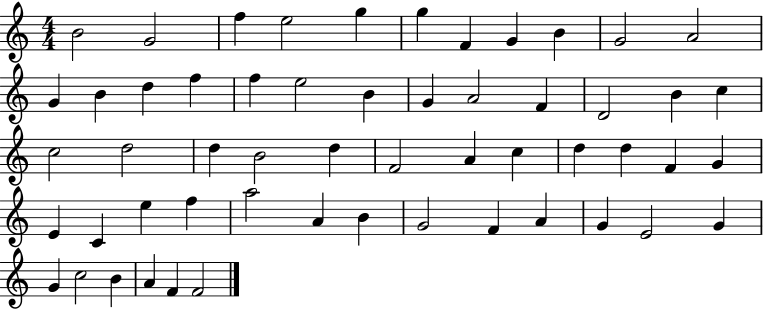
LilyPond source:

{
  \clef treble
  \numericTimeSignature
  \time 4/4
  \key c \major
  b'2 g'2 | f''4 e''2 g''4 | g''4 f'4 g'4 b'4 | g'2 a'2 | \break g'4 b'4 d''4 f''4 | f''4 e''2 b'4 | g'4 a'2 f'4 | d'2 b'4 c''4 | \break c''2 d''2 | d''4 b'2 d''4 | f'2 a'4 c''4 | d''4 d''4 f'4 g'4 | \break e'4 c'4 e''4 f''4 | a''2 a'4 b'4 | g'2 f'4 a'4 | g'4 e'2 g'4 | \break g'4 c''2 b'4 | a'4 f'4 f'2 | \bar "|."
}